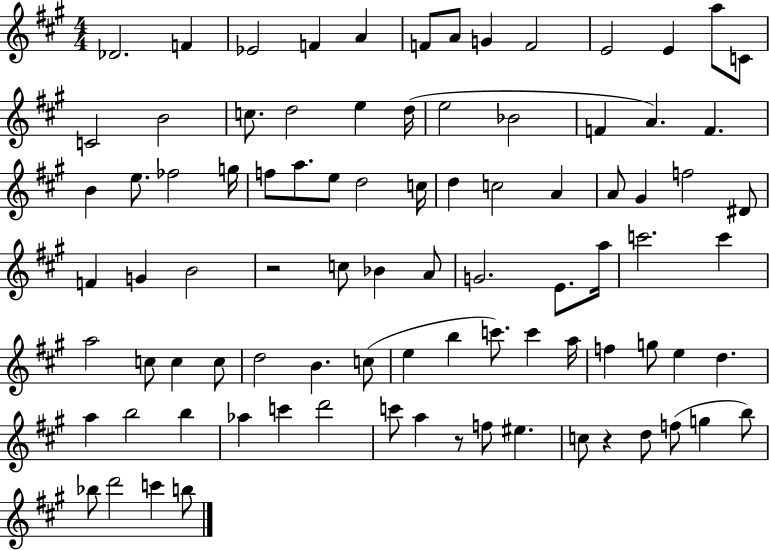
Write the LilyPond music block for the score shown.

{
  \clef treble
  \numericTimeSignature
  \time 4/4
  \key a \major
  des'2. f'4 | ees'2 f'4 a'4 | f'8 a'8 g'4 f'2 | e'2 e'4 a''8 c'8 | \break c'2 b'2 | c''8. d''2 e''4 d''16( | e''2 bes'2 | f'4 a'4.) f'4. | \break b'4 e''8. fes''2 g''16 | f''8 a''8. e''8 d''2 c''16 | d''4 c''2 a'4 | a'8 gis'4 f''2 dis'8 | \break f'4 g'4 b'2 | r2 c''8 bes'4 a'8 | g'2. e'8. a''16 | c'''2. c'''4 | \break a''2 c''8 c''4 c''8 | d''2 b'4. c''8( | e''4 b''4 c'''8.) c'''4 a''16 | f''4 g''8 e''4 d''4. | \break a''4 b''2 b''4 | aes''4 c'''4 d'''2 | c'''8 a''4 r8 f''8 eis''4. | c''8 r4 d''8 f''8( g''4 b''8) | \break bes''8 d'''2 c'''4 b''8 | \bar "|."
}